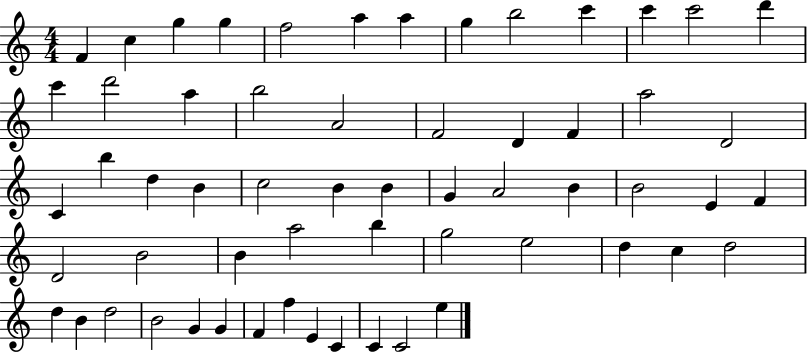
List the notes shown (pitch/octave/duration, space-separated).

F4/q C5/q G5/q G5/q F5/h A5/q A5/q G5/q B5/h C6/q C6/q C6/h D6/q C6/q D6/h A5/q B5/h A4/h F4/h D4/q F4/q A5/h D4/h C4/q B5/q D5/q B4/q C5/h B4/q B4/q G4/q A4/h B4/q B4/h E4/q F4/q D4/h B4/h B4/q A5/h B5/q G5/h E5/h D5/q C5/q D5/h D5/q B4/q D5/h B4/h G4/q G4/q F4/q F5/q E4/q C4/q C4/q C4/h E5/q